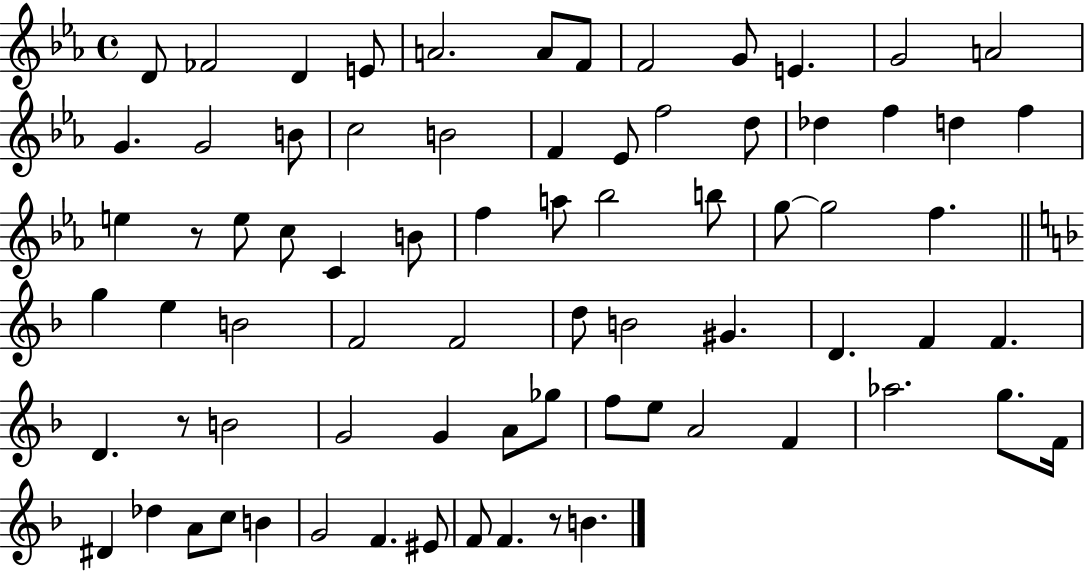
{
  \clef treble
  \time 4/4
  \defaultTimeSignature
  \key ees \major
  d'8 fes'2 d'4 e'8 | a'2. a'8 f'8 | f'2 g'8 e'4. | g'2 a'2 | \break g'4. g'2 b'8 | c''2 b'2 | f'4 ees'8 f''2 d''8 | des''4 f''4 d''4 f''4 | \break e''4 r8 e''8 c''8 c'4 b'8 | f''4 a''8 bes''2 b''8 | g''8~ g''2 f''4. | \bar "||" \break \key f \major g''4 e''4 b'2 | f'2 f'2 | d''8 b'2 gis'4. | d'4. f'4 f'4. | \break d'4. r8 b'2 | g'2 g'4 a'8 ges''8 | f''8 e''8 a'2 f'4 | aes''2. g''8. f'16 | \break dis'4 des''4 a'8 c''8 b'4 | g'2 f'4. eis'8 | f'8 f'4. r8 b'4. | \bar "|."
}